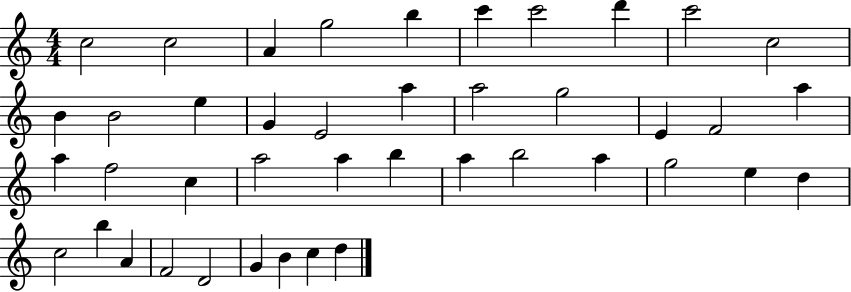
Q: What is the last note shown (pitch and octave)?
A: D5